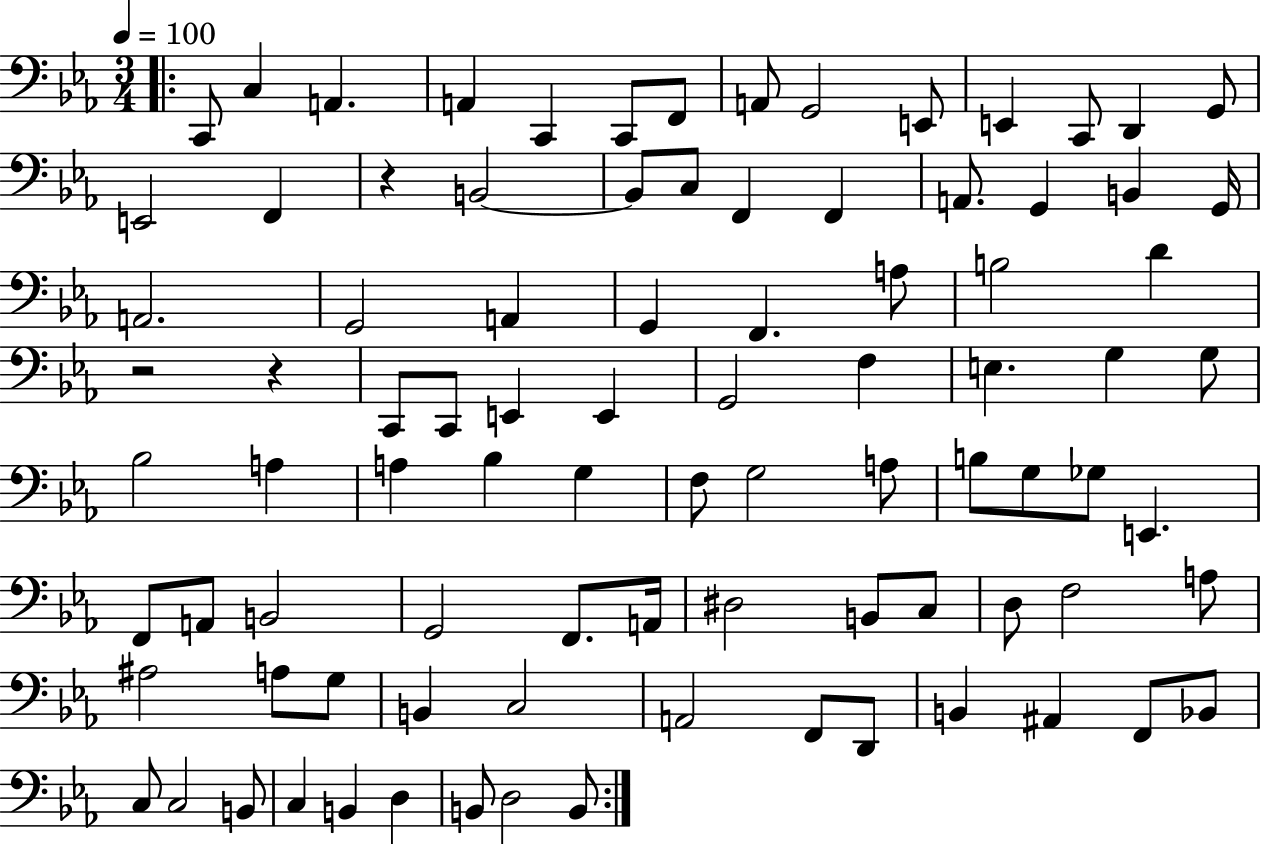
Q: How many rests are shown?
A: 3